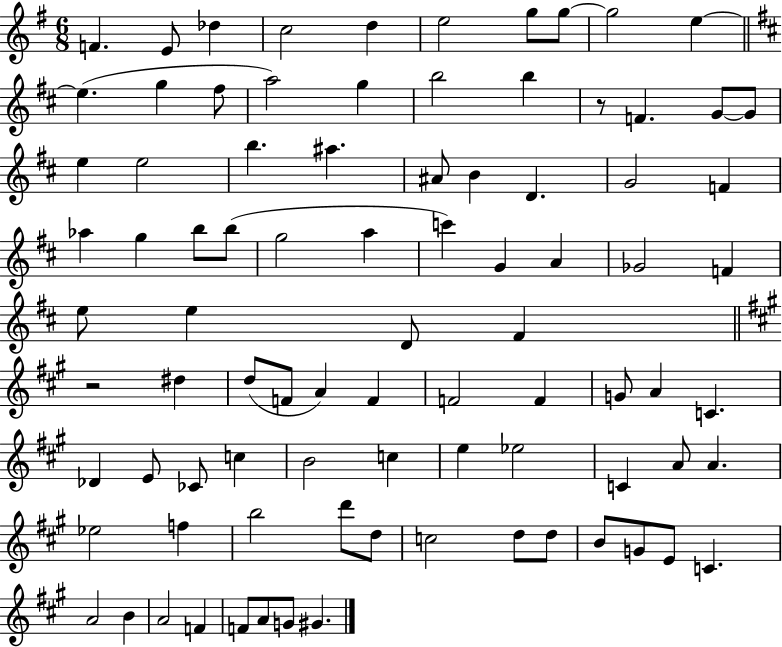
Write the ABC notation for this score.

X:1
T:
M:6/8
L:1/8
K:G
=F3 E _d2 | c4 d2 | e4 g g- | g4 e2- ||
K:D
(e3 g2 f | a4) g2 | b4 b2 | z =F3 G- G |
e2 e4 | b3 ^a3 | ^A B2 D3 | G4 =F2 |
_a2 g2 b (b | g4 a2 | =c'2) G2 A2 | _G4 =F2 |
e e2 D F2 ||
K:A
z4 ^d2 | (d =F A2) =F2 | =F4 =F2 | =G A2 =C3 |
_D2 E _C =c2 | B4 =c2 | e2 _e4 | =C2 A A3 |
_e4 =f2 | b4 d' d | =c4 d d | B =G E =C3 |
A4 B2 | A4 =F2 | =F A =G ^G3 |]